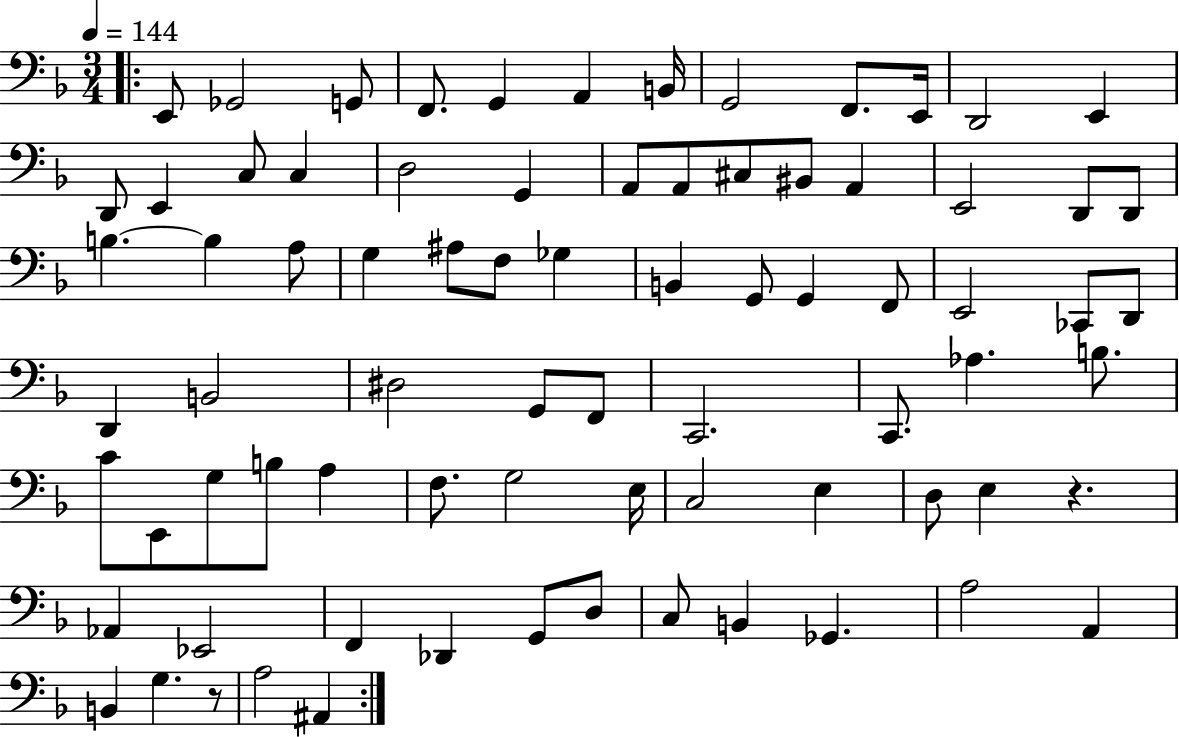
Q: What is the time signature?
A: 3/4